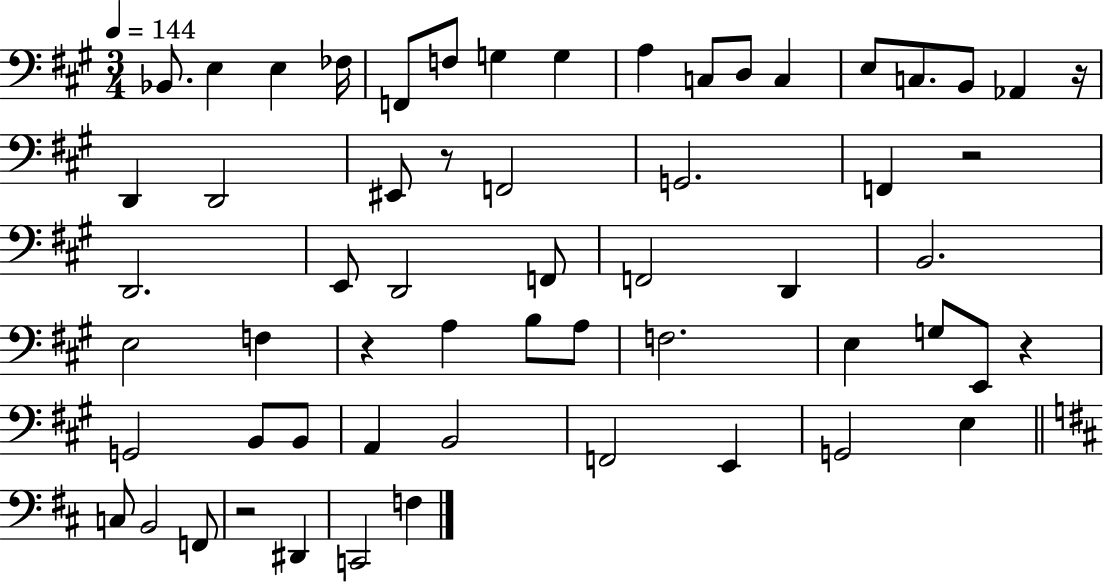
Bb2/e. E3/q E3/q Fb3/s F2/e F3/e G3/q G3/q A3/q C3/e D3/e C3/q E3/e C3/e. B2/e Ab2/q R/s D2/q D2/h E#2/e R/e F2/h G2/h. F2/q R/h D2/h. E2/e D2/h F2/e F2/h D2/q B2/h. E3/h F3/q R/q A3/q B3/e A3/e F3/h. E3/q G3/e E2/e R/q G2/h B2/e B2/e A2/q B2/h F2/h E2/q G2/h E3/q C3/e B2/h F2/e R/h D#2/q C2/h F3/q